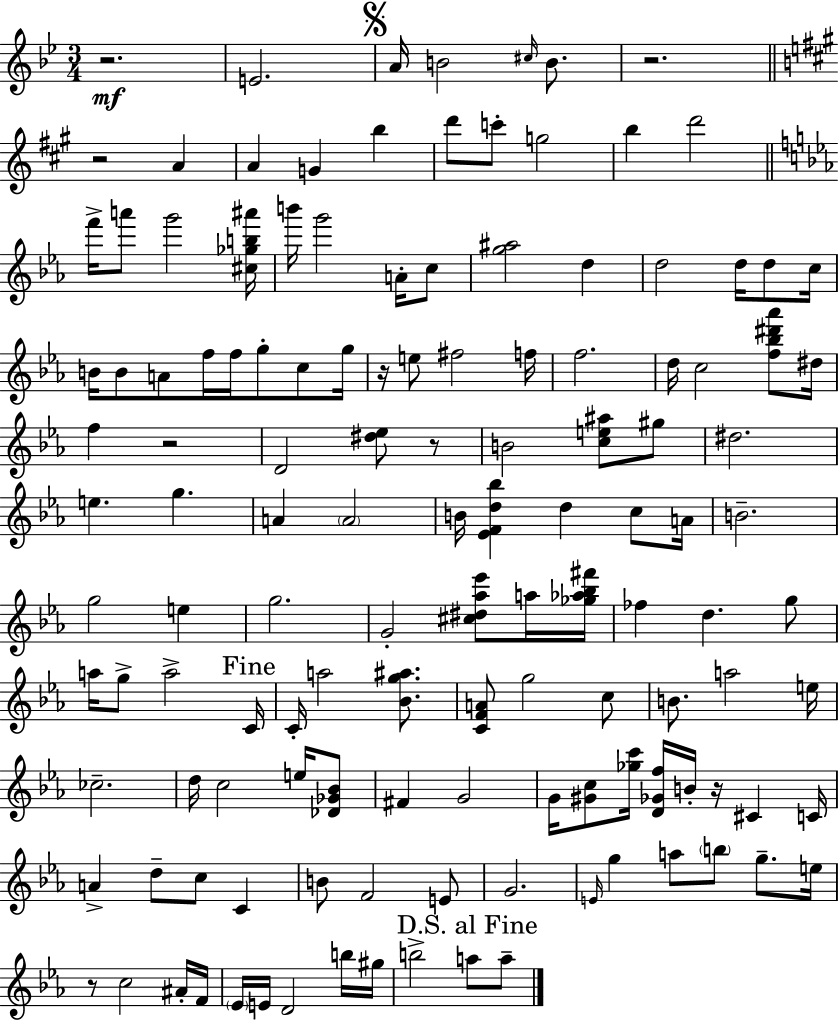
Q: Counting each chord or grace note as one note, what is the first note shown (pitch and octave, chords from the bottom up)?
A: E4